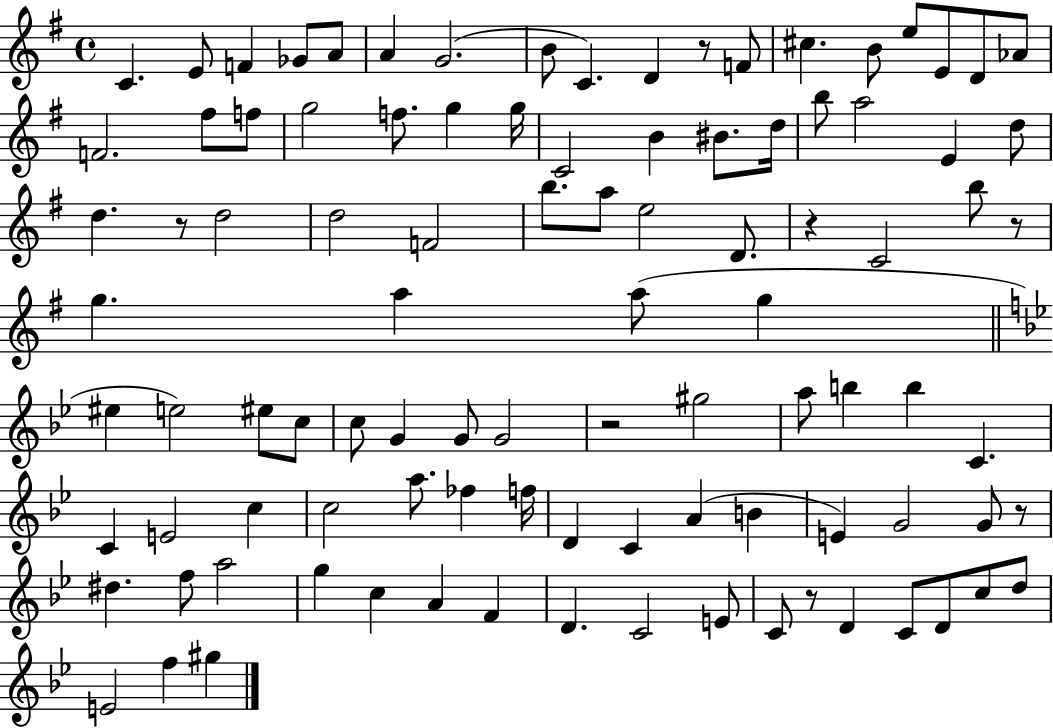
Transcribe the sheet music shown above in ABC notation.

X:1
T:
M:C
L:1/8
K:G
C3 E =F2 _G A | A2 (G6 | B C3) D2 z =F | ^c3 B e E D _A |
=F6 ^f =f | g4 =f3/2 g2 g/2 | C4 B2 ^B3/2 d/2 | b a4 E2 d |
d3 z d4 | d4 =F4 | b3/2 a e4 D3/2 | z2 C4 b z |
g3 a2 (a g2 ||
K:Gm
^e2 =e4) ^e c | c G2 G G4 | z4 ^g4 | a =b2 =b2 C3 |
C2 =E4 c2 | c4 a3/2 _f2 =f/2 | D2 C2 (A2 =B2 | =E2) G4 G z |
^d3 f a4 | g2 c2 A2 F2 | D3 C4 =E | C z D2 C D c d |
=E4 f2 ^g2 |]